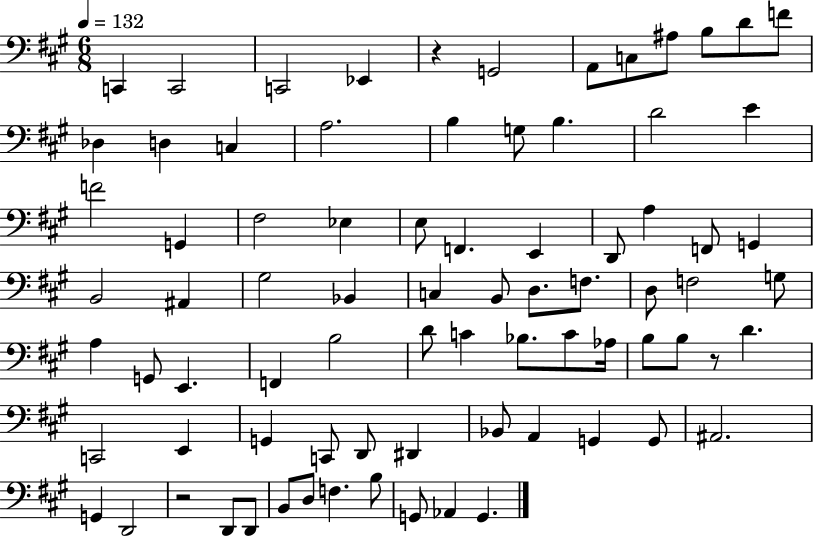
{
  \clef bass
  \numericTimeSignature
  \time 6/8
  \key a \major
  \tempo 4 = 132
  c,4 c,2 | c,2 ees,4 | r4 g,2 | a,8 c8 ais8 b8 d'8 f'8 | \break des4 d4 c4 | a2. | b4 g8 b4. | d'2 e'4 | \break f'2 g,4 | fis2 ees4 | e8 f,4. e,4 | d,8 a4 f,8 g,4 | \break b,2 ais,4 | gis2 bes,4 | c4 b,8 d8. f8. | d8 f2 g8 | \break a4 g,8 e,4. | f,4 b2 | d'8 c'4 bes8. c'8 aes16 | b8 b8 r8 d'4. | \break c,2 e,4 | g,4 c,8 d,8 dis,4 | bes,8 a,4 g,4 g,8 | ais,2. | \break g,4 d,2 | r2 d,8 d,8 | b,8 d8 f4. b8 | g,8 aes,4 g,4. | \break \bar "|."
}